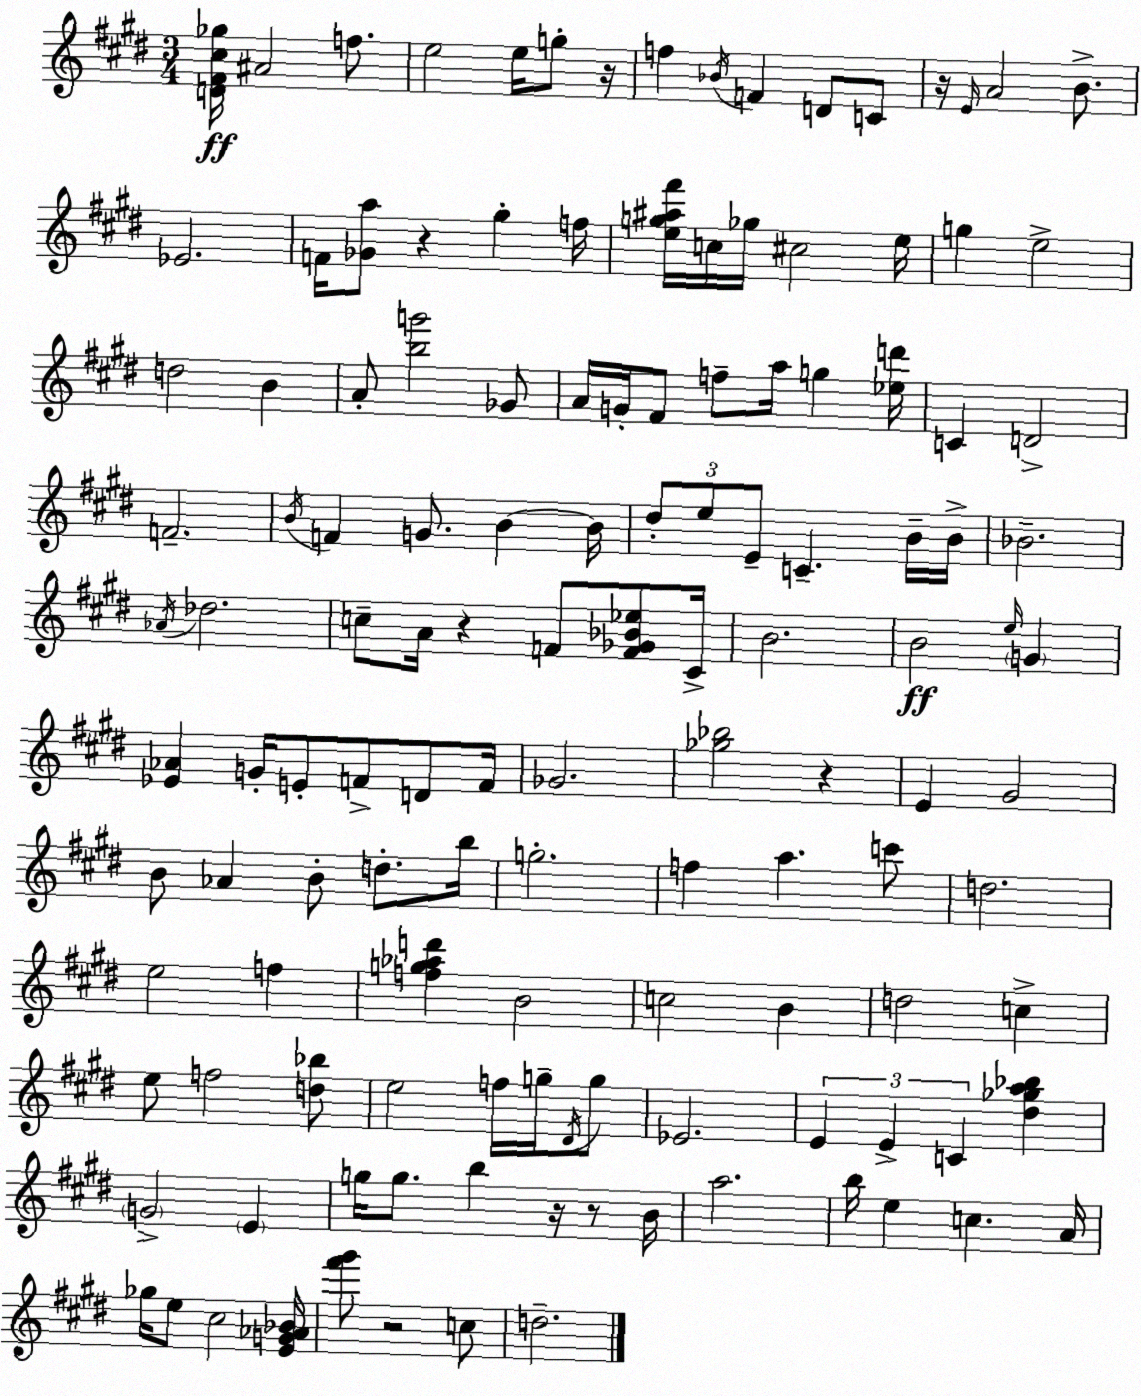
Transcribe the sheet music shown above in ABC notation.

X:1
T:
M:3/4
L:1/8
K:E
!ff![=DFc_g]/2 ^A4 =f3/2 | e4 e/2 .=g z/2 | =f2 {/_B/2} =F2 =D =C | z/2 {E/2} A4 !accent!B3/2 |
_E6 | =F/2 [_Ga] z2 .^g2 =f/2 | [e=g^af']/2 =c/2 _g/2 ^c4 e/2 | =g2 !accent!e4 |
=d4 B2 | .A [b=g']4 _G | A/2 .=G/2 F !tenuto!=f a/2 =g2 [_e=d']/2 | =C2 !accent!=D4 |
!tenuto!=F6 | {/B/2} =F2 =G3/2 B2- B/2 | (3.d e !tenuto!E !tenuto!=C3 !tenuto!B/2 !accent!B/2 | !tenuto!_B6 |
{/_A/2} _d6 | !tenuto!=c A/2 z2 =F [=F_G_B_e] !accent!^C/2 | B6 | !ff!B4 {e/2} =G2 |
[_E_A]2 .=G/2 .=E !accent!=F =D =F/2 | _G6 | [_g_b]4 z2 | E2 G4 |
B _A2 .B .=d3/2 b/2 | .=g6 | =f2 a3 =c' | =d6 |
e4 =f2 | [=f=g_a=d']2 B4 | =c4 B2 | =d4 !accent!=c2 |
e =f4 [=d_b] | e4 =f/2 !tenuto!=g/2 {/D/2} =g | _E6 | (3E2 !accent!E2 =C2 [d_ga_b]2 |
!accent!=G4 E2 | =g/2 =g3/2 b2 z/2 z B/2 | a6 | b/2 e2 =c3 A/2 |
_g/2 e c4 [E=G_A_B]/2 | [f'g'] z4 =c | !tenuto!=d6 |]